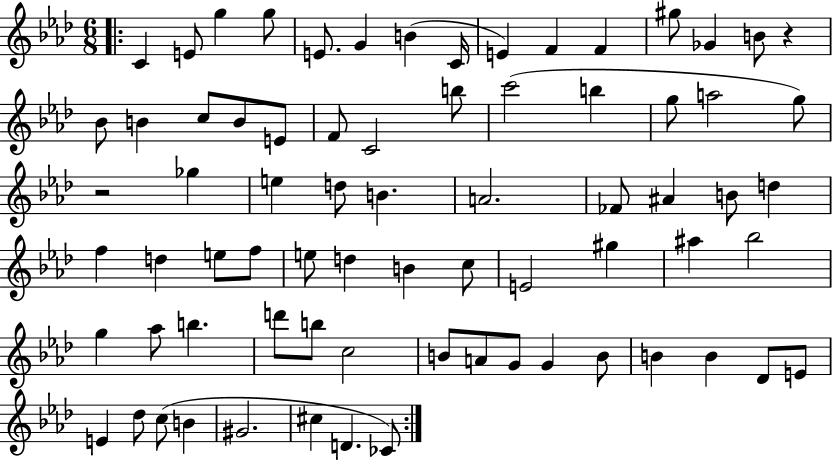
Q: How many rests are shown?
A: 2